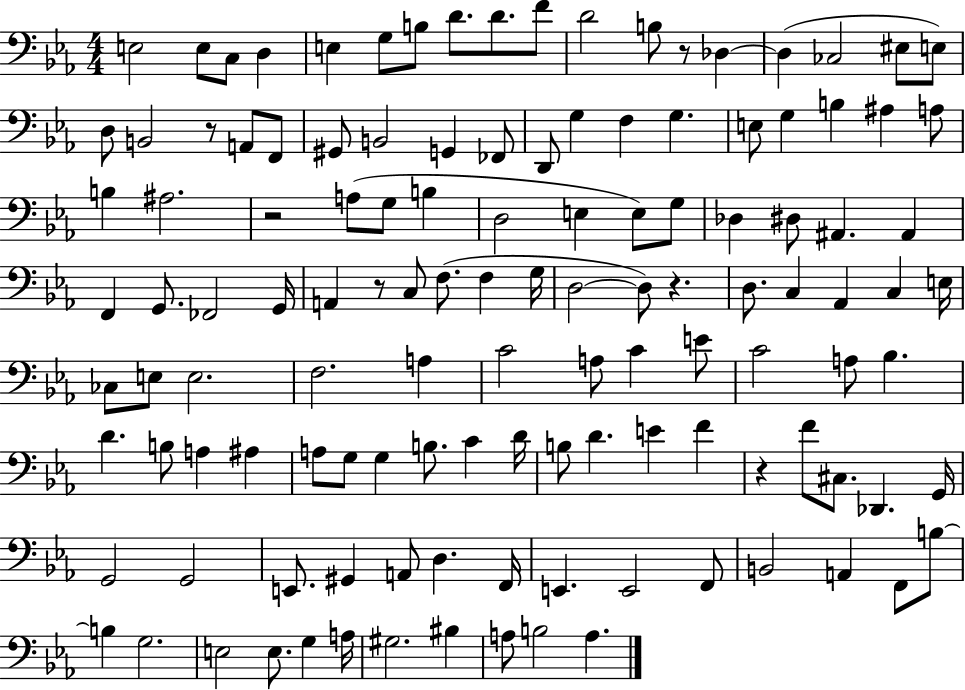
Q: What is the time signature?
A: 4/4